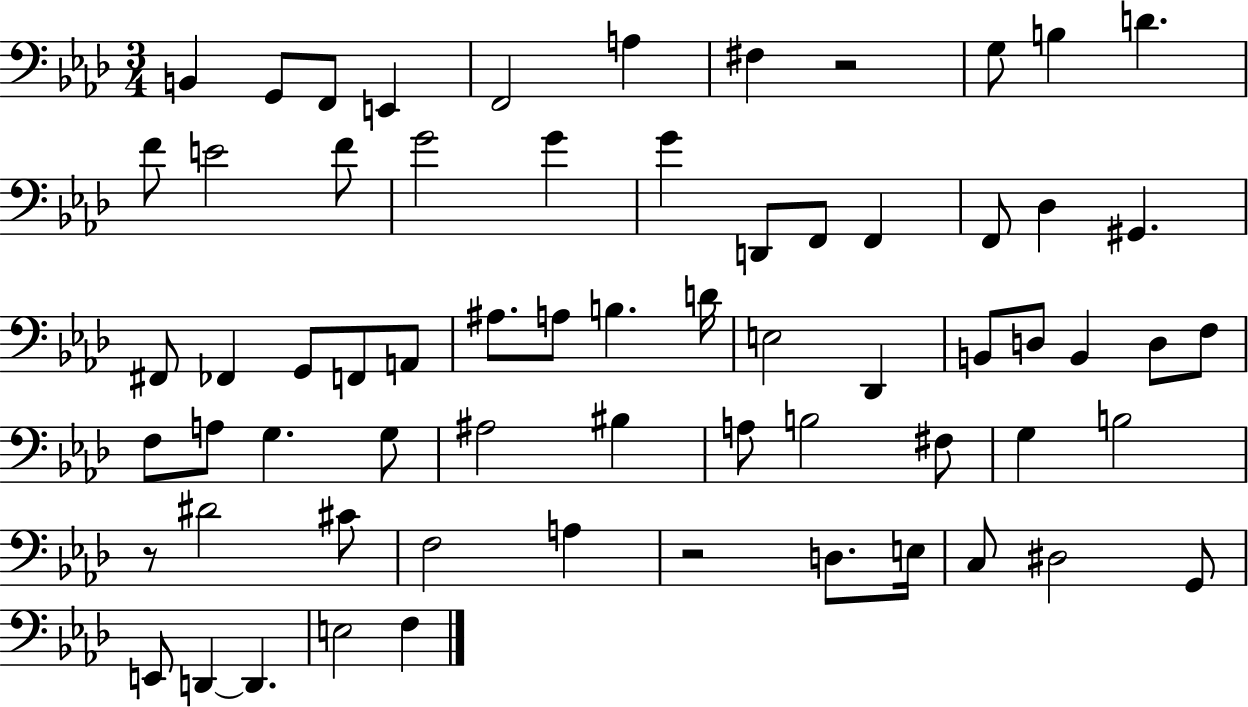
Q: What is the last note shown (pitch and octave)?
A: F3